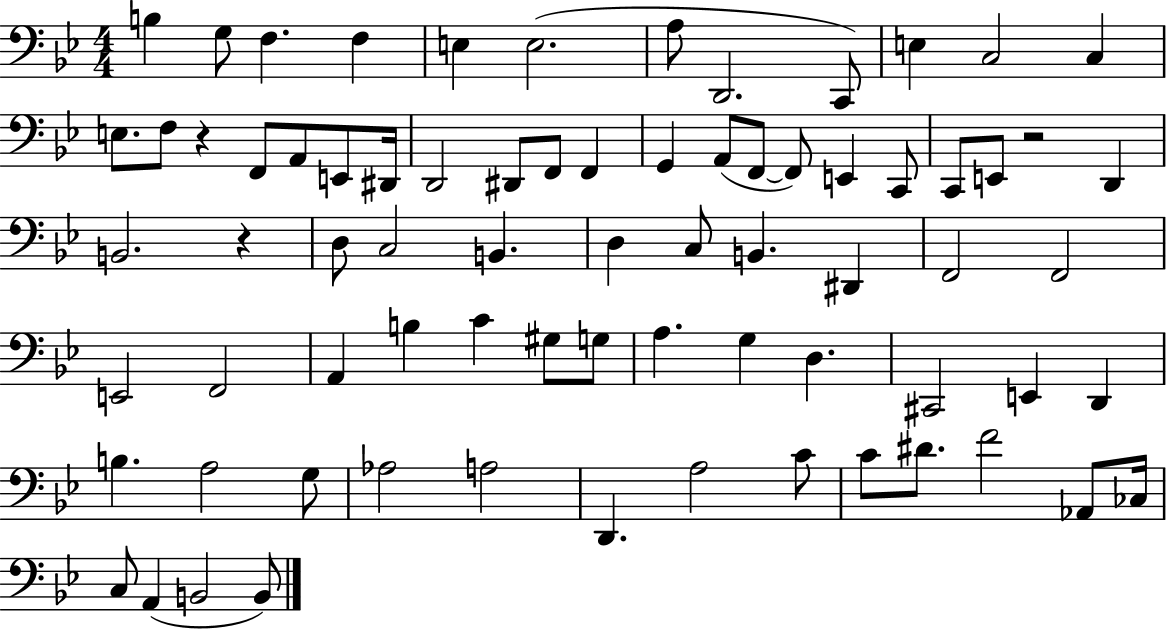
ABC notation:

X:1
T:
M:4/4
L:1/8
K:Bb clef=bass
=B,2 G, F,3 F,2 | =E,2 (=E,6 | A, D,,6 C,,) | =E,2 C,4 C,2 |
=E,3/2 F, z2 F,, A,, =E,, ^D,,/2 | D,,4 ^D,, F,, F,,2 | G,,2 (A,, F,,- F,,) =E,,2 C,, | C,, =E,, z4 D,,2 |
=B,,6 z2 | D, C,4 =B,,3 | D,2 C, =B,,3 ^D,,2 | F,,4 F,,4 |
=E,,4 F,,4 | A,,2 =B,2 C2 ^G, =G, | A,3 G,2 D,3 | ^C,,4 =E,,2 D,,2 |
=B,3 A,4 G, | _A,4 =A,4 | D,,3 A,4 C | C ^D3/2 F4 _A,, _C,/2 |
C, (A,,2 =B,,4 =B,,) |]